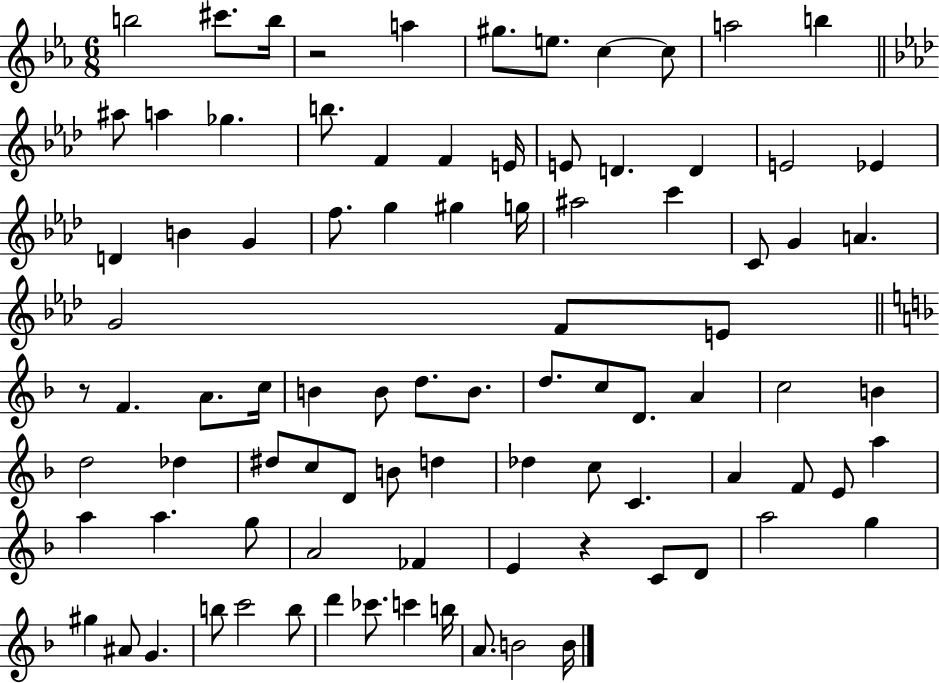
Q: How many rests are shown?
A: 3